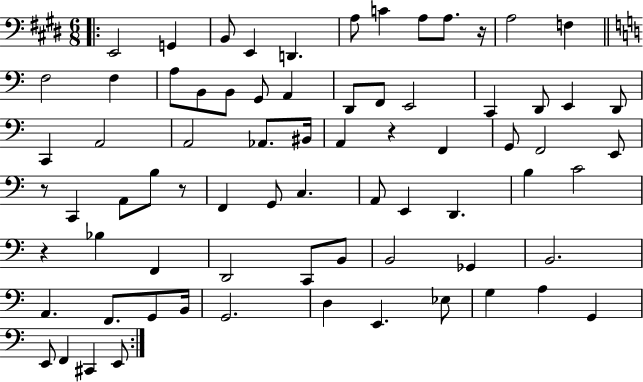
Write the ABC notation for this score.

X:1
T:
M:6/8
L:1/8
K:E clef=bass
|: E,,4 =G,,2 | B,, E,,2 =D,,3 | A, =C2 A, A,3/2 z/2 | A,4 =F,2 ||
K:C clef=bass
F,4 F,2 | A, B,, B,, G,, A,,2 | D,, F,, E,,4 | C,,2 D,, E,,2 D,, |
C,,2 A,,4 | A,,4 _A,,3/2 ^B,,/2 | A,,2 z2 F,,2 | G,, F,,4 E,, |
z C,,2 A,, B, z | F,,2 G,, C,3 | A,, E,,2 D,,3 | B,2 C4 |
z2 _B,2 F,,2 | D,,4 C,, B,, | B,,4 _G,,2 | B,,6 |
A,,3 F,,3/2 G,, B,,/2 | G,,6 | D,2 E,,3 _E, | G,2 A,2 G,,2 |
E,, F,,2 ^C,,2 E,, :|